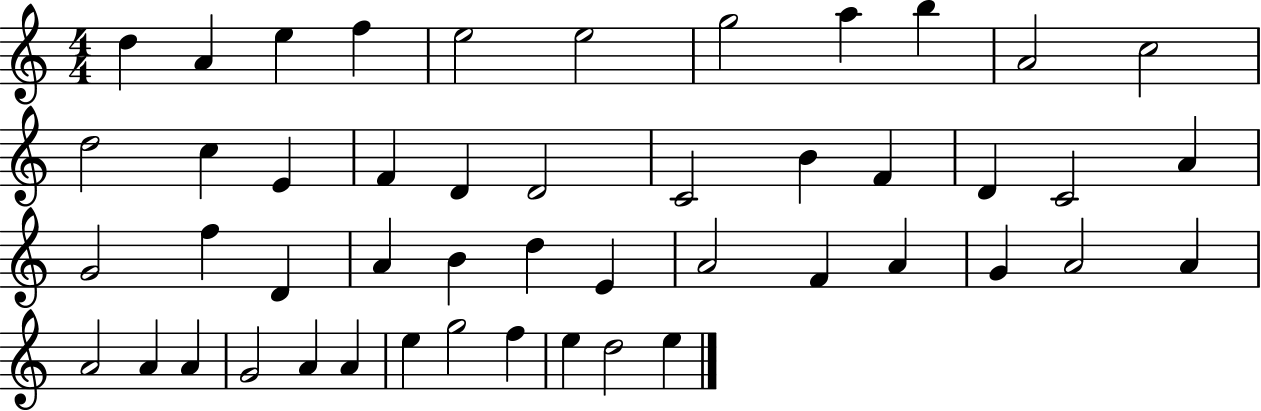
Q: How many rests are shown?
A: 0